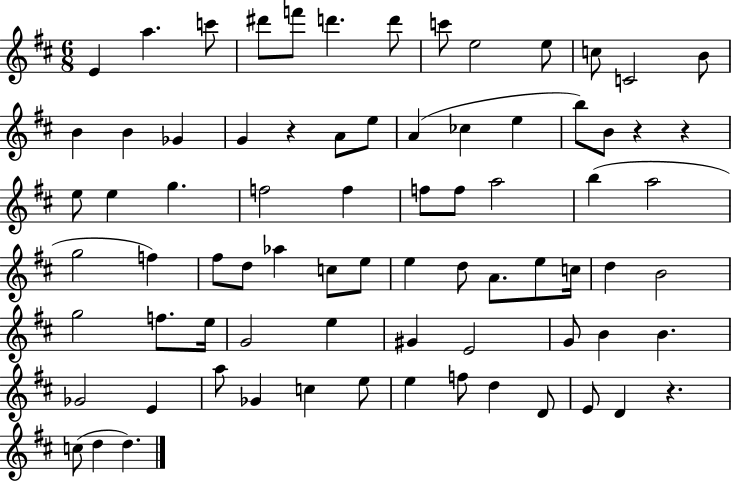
E4/q A5/q. C6/e D#6/e F6/e D6/q. D6/e C6/e E5/h E5/e C5/e C4/h B4/e B4/q B4/q Gb4/q G4/q R/q A4/e E5/e A4/q Cb5/q E5/q B5/e B4/e R/q R/q E5/e E5/q G5/q. F5/h F5/q F5/e F5/e A5/h B5/q A5/h G5/h F5/q F#5/e D5/e Ab5/q C5/e E5/e E5/q D5/e A4/e. E5/e C5/s D5/q B4/h G5/h F5/e. E5/s G4/h E5/q G#4/q E4/h G4/e B4/q B4/q. Gb4/h E4/q A5/e Gb4/q C5/q E5/e E5/q F5/e D5/q D4/e E4/e D4/q R/q. C5/e D5/q D5/q.